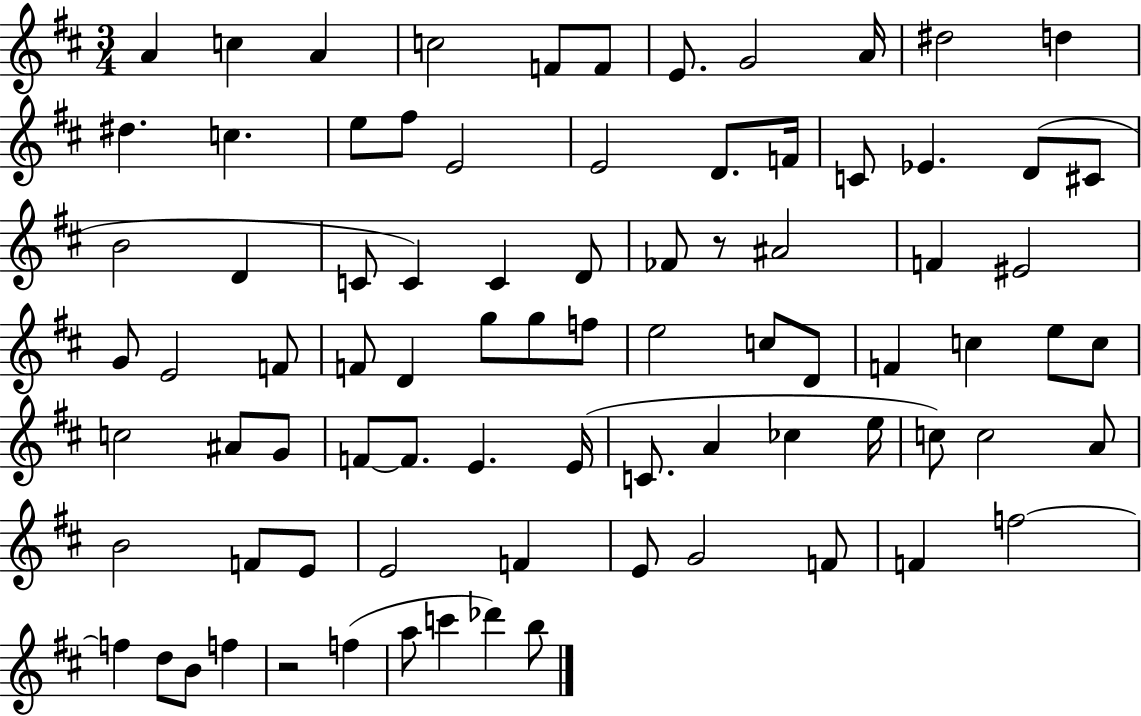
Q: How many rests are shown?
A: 2